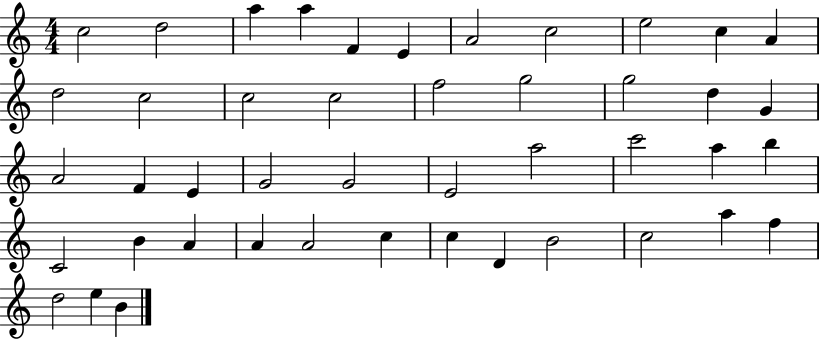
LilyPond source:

{
  \clef treble
  \numericTimeSignature
  \time 4/4
  \key c \major
  c''2 d''2 | a''4 a''4 f'4 e'4 | a'2 c''2 | e''2 c''4 a'4 | \break d''2 c''2 | c''2 c''2 | f''2 g''2 | g''2 d''4 g'4 | \break a'2 f'4 e'4 | g'2 g'2 | e'2 a''2 | c'''2 a''4 b''4 | \break c'2 b'4 a'4 | a'4 a'2 c''4 | c''4 d'4 b'2 | c''2 a''4 f''4 | \break d''2 e''4 b'4 | \bar "|."
}